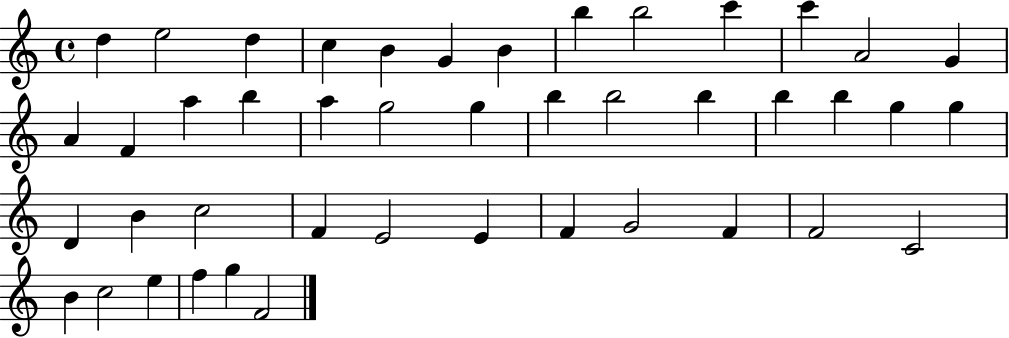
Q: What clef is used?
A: treble